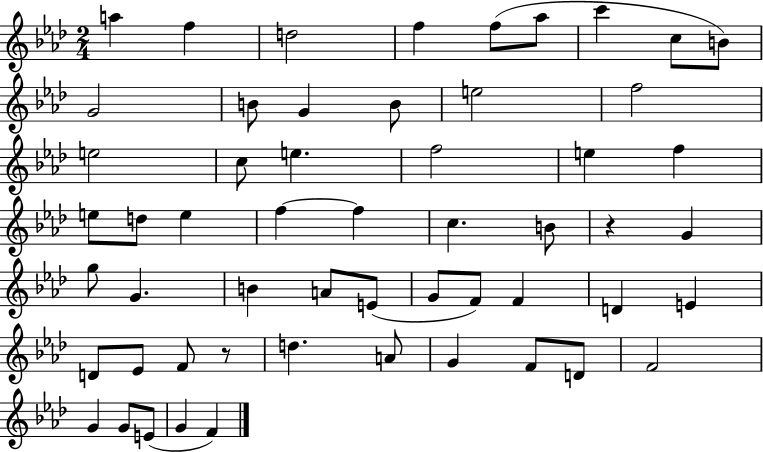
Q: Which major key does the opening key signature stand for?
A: Ab major